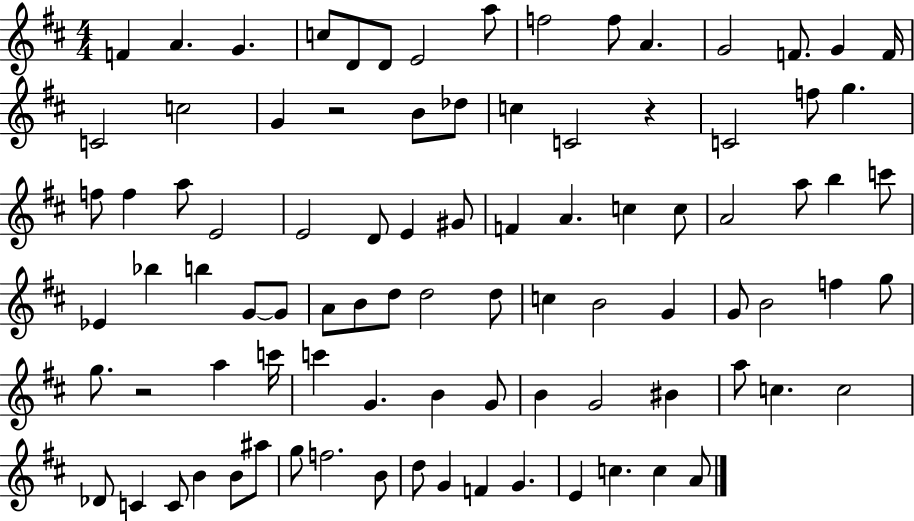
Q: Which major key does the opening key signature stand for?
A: D major